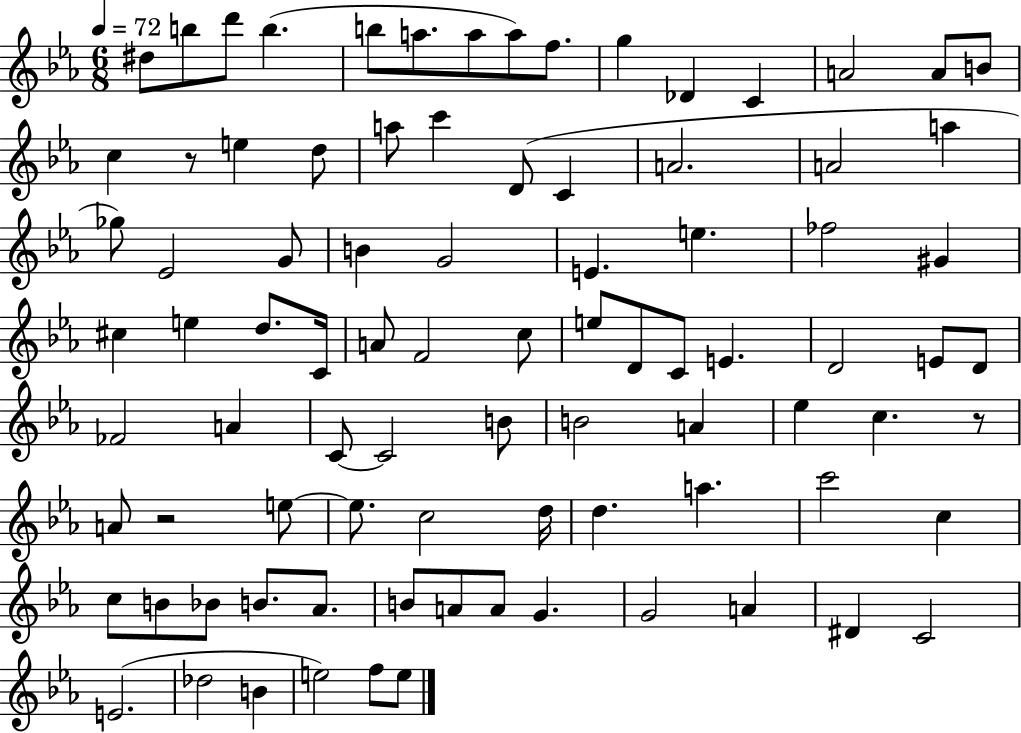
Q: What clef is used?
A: treble